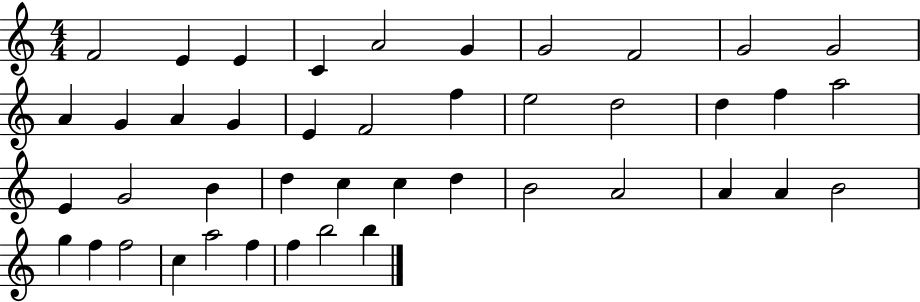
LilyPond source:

{
  \clef treble
  \numericTimeSignature
  \time 4/4
  \key c \major
  f'2 e'4 e'4 | c'4 a'2 g'4 | g'2 f'2 | g'2 g'2 | \break a'4 g'4 a'4 g'4 | e'4 f'2 f''4 | e''2 d''2 | d''4 f''4 a''2 | \break e'4 g'2 b'4 | d''4 c''4 c''4 d''4 | b'2 a'2 | a'4 a'4 b'2 | \break g''4 f''4 f''2 | c''4 a''2 f''4 | f''4 b''2 b''4 | \bar "|."
}